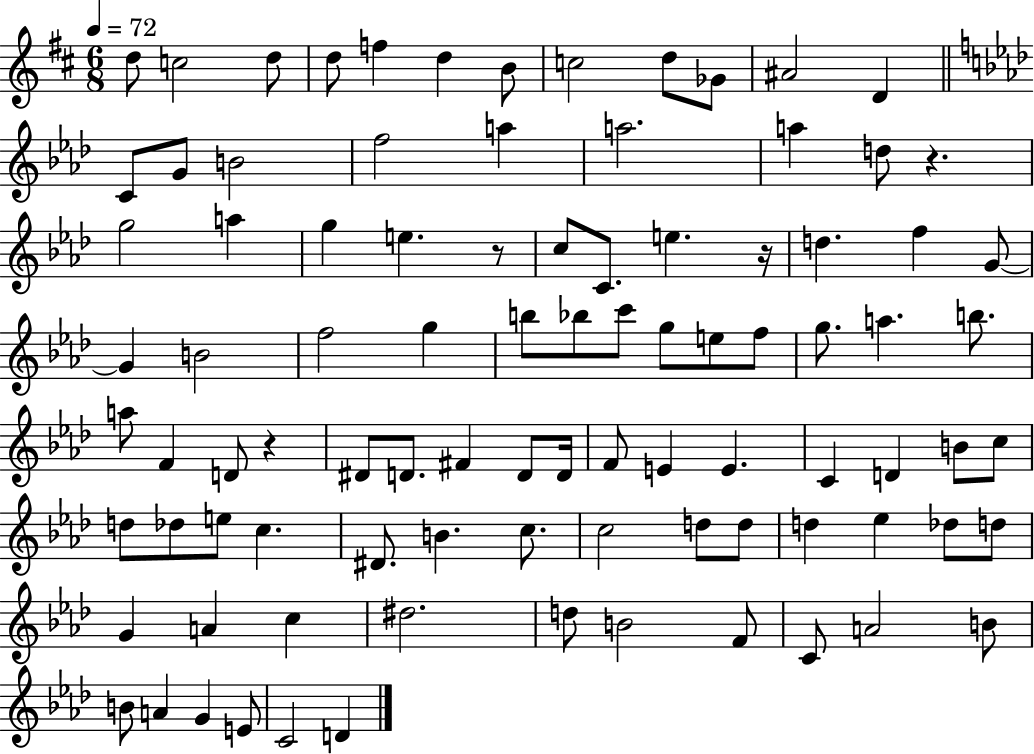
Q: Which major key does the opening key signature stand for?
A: D major